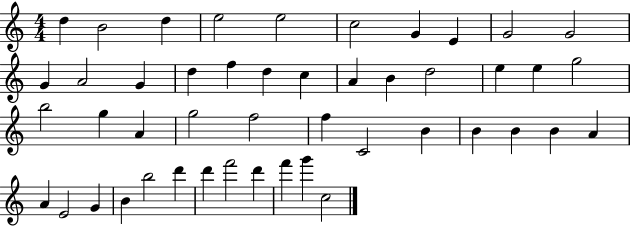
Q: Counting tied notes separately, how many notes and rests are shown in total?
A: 47